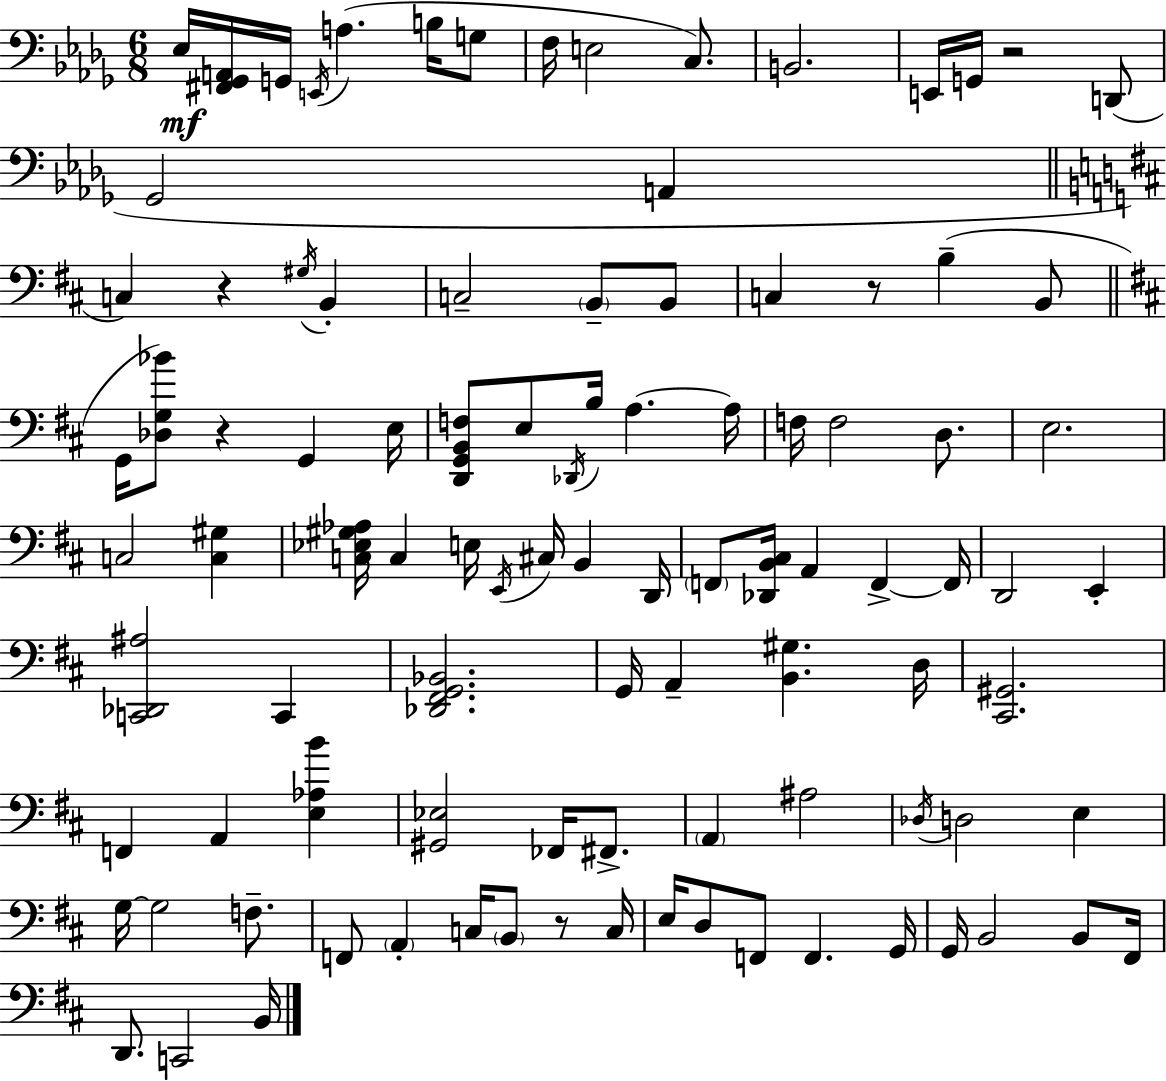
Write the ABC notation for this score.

X:1
T:
M:6/8
L:1/8
K:Bbm clef=bass
!mf!E,/2 [^F,,G,,=A,,]/2 =G,,/2 {/=E,,/2} (=A,3 =B,/2 =G, | F,/2 =E,4 C,3/2) | =B,,6 | =E,,/2 =G,,/2 z4 (=D,, |
G,,4 =A,,2 ||
K:D clef=bass
=C,2) z2 {/^G,/2} .B,,2 | !tenuto!=C,4 !tenuto!B,, B,, | =C,2 z (!tenuto!B,2 B,, ||
K:Bm clef=bass
G,,/2 [_D,G,_B]) z2 G,,2 E,/2 | [D,,G,,B,,=F,] E, {/_D,,/2} B,/2 A,3- A,/2 | =F,/2 =F,4 D,3/2 | E,6 |
=C,4 [=C,^G,]2 | [=C,_E,^G,_A,]/2 =C,2 =E,/2 {/=E,,/2} ^C,/2 B,,2 D,,/2 | =F,, [_D,,B,,C,]/2 A,,2 !accent!=F,,2- =F,,/2 | D,,4 .E,,2 |
[=C,,_D,,^A,]4 =C,,2 | [_D,,F,,G,,_B,,]6 | G,,/2 !tenuto!A,,2 [B,,^G,]3 D,/2 | [C,,^G,,]6 |
=F,,2 A,,2 [E,_A,B]2 | [^G,,_E,]4 _F,,/2 !accent!^F,,3/2 | A,,2 ^A,4 | {/_D,/2} =D,4 E,2 |
G,/2- G,4 !tenuto!=F,3/2 | =F,, .A,,2 =C,/2 B,, z =C,/2 | E,/2 D, =F,, =F,,3 G,,/2 | G,,/2 B,,4 B,, F,,/2 |
D,,3/2 =C,,4 B,,/2 |]